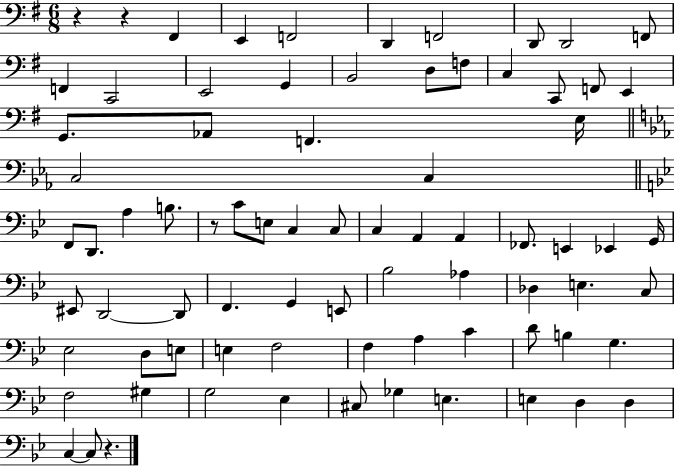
{
  \clef bass
  \numericTimeSignature
  \time 6/8
  \key g \major
  r4 r4 fis,4 | e,4 f,2 | d,4 f,2 | d,8 d,2 f,8 | \break f,4 c,2 | e,2 g,4 | b,2 d8 f8 | c4 c,8 f,8 e,4 | \break g,8. aes,8 f,4. e16 | \bar "||" \break \key c \minor c2 c4 | \bar "||" \break \key bes \major f,8 d,8. a4 b8. | r8 c'8 e8 c4 c8 | c4 a,4 a,4 | fes,8. e,4 ees,4 g,16 | \break eis,8 d,2~ d,8 | f,4. g,4 e,8 | bes2 aes4 | des4 e4. c8 | \break ees2 d8 e8 | e4 f2 | f4 a4 c'4 | d'8 b4 g4. | \break f2 gis4 | g2 ees4 | cis8 ges4 e4. | e4 d4 d4 | \break c4~ c8 r4. | \bar "|."
}